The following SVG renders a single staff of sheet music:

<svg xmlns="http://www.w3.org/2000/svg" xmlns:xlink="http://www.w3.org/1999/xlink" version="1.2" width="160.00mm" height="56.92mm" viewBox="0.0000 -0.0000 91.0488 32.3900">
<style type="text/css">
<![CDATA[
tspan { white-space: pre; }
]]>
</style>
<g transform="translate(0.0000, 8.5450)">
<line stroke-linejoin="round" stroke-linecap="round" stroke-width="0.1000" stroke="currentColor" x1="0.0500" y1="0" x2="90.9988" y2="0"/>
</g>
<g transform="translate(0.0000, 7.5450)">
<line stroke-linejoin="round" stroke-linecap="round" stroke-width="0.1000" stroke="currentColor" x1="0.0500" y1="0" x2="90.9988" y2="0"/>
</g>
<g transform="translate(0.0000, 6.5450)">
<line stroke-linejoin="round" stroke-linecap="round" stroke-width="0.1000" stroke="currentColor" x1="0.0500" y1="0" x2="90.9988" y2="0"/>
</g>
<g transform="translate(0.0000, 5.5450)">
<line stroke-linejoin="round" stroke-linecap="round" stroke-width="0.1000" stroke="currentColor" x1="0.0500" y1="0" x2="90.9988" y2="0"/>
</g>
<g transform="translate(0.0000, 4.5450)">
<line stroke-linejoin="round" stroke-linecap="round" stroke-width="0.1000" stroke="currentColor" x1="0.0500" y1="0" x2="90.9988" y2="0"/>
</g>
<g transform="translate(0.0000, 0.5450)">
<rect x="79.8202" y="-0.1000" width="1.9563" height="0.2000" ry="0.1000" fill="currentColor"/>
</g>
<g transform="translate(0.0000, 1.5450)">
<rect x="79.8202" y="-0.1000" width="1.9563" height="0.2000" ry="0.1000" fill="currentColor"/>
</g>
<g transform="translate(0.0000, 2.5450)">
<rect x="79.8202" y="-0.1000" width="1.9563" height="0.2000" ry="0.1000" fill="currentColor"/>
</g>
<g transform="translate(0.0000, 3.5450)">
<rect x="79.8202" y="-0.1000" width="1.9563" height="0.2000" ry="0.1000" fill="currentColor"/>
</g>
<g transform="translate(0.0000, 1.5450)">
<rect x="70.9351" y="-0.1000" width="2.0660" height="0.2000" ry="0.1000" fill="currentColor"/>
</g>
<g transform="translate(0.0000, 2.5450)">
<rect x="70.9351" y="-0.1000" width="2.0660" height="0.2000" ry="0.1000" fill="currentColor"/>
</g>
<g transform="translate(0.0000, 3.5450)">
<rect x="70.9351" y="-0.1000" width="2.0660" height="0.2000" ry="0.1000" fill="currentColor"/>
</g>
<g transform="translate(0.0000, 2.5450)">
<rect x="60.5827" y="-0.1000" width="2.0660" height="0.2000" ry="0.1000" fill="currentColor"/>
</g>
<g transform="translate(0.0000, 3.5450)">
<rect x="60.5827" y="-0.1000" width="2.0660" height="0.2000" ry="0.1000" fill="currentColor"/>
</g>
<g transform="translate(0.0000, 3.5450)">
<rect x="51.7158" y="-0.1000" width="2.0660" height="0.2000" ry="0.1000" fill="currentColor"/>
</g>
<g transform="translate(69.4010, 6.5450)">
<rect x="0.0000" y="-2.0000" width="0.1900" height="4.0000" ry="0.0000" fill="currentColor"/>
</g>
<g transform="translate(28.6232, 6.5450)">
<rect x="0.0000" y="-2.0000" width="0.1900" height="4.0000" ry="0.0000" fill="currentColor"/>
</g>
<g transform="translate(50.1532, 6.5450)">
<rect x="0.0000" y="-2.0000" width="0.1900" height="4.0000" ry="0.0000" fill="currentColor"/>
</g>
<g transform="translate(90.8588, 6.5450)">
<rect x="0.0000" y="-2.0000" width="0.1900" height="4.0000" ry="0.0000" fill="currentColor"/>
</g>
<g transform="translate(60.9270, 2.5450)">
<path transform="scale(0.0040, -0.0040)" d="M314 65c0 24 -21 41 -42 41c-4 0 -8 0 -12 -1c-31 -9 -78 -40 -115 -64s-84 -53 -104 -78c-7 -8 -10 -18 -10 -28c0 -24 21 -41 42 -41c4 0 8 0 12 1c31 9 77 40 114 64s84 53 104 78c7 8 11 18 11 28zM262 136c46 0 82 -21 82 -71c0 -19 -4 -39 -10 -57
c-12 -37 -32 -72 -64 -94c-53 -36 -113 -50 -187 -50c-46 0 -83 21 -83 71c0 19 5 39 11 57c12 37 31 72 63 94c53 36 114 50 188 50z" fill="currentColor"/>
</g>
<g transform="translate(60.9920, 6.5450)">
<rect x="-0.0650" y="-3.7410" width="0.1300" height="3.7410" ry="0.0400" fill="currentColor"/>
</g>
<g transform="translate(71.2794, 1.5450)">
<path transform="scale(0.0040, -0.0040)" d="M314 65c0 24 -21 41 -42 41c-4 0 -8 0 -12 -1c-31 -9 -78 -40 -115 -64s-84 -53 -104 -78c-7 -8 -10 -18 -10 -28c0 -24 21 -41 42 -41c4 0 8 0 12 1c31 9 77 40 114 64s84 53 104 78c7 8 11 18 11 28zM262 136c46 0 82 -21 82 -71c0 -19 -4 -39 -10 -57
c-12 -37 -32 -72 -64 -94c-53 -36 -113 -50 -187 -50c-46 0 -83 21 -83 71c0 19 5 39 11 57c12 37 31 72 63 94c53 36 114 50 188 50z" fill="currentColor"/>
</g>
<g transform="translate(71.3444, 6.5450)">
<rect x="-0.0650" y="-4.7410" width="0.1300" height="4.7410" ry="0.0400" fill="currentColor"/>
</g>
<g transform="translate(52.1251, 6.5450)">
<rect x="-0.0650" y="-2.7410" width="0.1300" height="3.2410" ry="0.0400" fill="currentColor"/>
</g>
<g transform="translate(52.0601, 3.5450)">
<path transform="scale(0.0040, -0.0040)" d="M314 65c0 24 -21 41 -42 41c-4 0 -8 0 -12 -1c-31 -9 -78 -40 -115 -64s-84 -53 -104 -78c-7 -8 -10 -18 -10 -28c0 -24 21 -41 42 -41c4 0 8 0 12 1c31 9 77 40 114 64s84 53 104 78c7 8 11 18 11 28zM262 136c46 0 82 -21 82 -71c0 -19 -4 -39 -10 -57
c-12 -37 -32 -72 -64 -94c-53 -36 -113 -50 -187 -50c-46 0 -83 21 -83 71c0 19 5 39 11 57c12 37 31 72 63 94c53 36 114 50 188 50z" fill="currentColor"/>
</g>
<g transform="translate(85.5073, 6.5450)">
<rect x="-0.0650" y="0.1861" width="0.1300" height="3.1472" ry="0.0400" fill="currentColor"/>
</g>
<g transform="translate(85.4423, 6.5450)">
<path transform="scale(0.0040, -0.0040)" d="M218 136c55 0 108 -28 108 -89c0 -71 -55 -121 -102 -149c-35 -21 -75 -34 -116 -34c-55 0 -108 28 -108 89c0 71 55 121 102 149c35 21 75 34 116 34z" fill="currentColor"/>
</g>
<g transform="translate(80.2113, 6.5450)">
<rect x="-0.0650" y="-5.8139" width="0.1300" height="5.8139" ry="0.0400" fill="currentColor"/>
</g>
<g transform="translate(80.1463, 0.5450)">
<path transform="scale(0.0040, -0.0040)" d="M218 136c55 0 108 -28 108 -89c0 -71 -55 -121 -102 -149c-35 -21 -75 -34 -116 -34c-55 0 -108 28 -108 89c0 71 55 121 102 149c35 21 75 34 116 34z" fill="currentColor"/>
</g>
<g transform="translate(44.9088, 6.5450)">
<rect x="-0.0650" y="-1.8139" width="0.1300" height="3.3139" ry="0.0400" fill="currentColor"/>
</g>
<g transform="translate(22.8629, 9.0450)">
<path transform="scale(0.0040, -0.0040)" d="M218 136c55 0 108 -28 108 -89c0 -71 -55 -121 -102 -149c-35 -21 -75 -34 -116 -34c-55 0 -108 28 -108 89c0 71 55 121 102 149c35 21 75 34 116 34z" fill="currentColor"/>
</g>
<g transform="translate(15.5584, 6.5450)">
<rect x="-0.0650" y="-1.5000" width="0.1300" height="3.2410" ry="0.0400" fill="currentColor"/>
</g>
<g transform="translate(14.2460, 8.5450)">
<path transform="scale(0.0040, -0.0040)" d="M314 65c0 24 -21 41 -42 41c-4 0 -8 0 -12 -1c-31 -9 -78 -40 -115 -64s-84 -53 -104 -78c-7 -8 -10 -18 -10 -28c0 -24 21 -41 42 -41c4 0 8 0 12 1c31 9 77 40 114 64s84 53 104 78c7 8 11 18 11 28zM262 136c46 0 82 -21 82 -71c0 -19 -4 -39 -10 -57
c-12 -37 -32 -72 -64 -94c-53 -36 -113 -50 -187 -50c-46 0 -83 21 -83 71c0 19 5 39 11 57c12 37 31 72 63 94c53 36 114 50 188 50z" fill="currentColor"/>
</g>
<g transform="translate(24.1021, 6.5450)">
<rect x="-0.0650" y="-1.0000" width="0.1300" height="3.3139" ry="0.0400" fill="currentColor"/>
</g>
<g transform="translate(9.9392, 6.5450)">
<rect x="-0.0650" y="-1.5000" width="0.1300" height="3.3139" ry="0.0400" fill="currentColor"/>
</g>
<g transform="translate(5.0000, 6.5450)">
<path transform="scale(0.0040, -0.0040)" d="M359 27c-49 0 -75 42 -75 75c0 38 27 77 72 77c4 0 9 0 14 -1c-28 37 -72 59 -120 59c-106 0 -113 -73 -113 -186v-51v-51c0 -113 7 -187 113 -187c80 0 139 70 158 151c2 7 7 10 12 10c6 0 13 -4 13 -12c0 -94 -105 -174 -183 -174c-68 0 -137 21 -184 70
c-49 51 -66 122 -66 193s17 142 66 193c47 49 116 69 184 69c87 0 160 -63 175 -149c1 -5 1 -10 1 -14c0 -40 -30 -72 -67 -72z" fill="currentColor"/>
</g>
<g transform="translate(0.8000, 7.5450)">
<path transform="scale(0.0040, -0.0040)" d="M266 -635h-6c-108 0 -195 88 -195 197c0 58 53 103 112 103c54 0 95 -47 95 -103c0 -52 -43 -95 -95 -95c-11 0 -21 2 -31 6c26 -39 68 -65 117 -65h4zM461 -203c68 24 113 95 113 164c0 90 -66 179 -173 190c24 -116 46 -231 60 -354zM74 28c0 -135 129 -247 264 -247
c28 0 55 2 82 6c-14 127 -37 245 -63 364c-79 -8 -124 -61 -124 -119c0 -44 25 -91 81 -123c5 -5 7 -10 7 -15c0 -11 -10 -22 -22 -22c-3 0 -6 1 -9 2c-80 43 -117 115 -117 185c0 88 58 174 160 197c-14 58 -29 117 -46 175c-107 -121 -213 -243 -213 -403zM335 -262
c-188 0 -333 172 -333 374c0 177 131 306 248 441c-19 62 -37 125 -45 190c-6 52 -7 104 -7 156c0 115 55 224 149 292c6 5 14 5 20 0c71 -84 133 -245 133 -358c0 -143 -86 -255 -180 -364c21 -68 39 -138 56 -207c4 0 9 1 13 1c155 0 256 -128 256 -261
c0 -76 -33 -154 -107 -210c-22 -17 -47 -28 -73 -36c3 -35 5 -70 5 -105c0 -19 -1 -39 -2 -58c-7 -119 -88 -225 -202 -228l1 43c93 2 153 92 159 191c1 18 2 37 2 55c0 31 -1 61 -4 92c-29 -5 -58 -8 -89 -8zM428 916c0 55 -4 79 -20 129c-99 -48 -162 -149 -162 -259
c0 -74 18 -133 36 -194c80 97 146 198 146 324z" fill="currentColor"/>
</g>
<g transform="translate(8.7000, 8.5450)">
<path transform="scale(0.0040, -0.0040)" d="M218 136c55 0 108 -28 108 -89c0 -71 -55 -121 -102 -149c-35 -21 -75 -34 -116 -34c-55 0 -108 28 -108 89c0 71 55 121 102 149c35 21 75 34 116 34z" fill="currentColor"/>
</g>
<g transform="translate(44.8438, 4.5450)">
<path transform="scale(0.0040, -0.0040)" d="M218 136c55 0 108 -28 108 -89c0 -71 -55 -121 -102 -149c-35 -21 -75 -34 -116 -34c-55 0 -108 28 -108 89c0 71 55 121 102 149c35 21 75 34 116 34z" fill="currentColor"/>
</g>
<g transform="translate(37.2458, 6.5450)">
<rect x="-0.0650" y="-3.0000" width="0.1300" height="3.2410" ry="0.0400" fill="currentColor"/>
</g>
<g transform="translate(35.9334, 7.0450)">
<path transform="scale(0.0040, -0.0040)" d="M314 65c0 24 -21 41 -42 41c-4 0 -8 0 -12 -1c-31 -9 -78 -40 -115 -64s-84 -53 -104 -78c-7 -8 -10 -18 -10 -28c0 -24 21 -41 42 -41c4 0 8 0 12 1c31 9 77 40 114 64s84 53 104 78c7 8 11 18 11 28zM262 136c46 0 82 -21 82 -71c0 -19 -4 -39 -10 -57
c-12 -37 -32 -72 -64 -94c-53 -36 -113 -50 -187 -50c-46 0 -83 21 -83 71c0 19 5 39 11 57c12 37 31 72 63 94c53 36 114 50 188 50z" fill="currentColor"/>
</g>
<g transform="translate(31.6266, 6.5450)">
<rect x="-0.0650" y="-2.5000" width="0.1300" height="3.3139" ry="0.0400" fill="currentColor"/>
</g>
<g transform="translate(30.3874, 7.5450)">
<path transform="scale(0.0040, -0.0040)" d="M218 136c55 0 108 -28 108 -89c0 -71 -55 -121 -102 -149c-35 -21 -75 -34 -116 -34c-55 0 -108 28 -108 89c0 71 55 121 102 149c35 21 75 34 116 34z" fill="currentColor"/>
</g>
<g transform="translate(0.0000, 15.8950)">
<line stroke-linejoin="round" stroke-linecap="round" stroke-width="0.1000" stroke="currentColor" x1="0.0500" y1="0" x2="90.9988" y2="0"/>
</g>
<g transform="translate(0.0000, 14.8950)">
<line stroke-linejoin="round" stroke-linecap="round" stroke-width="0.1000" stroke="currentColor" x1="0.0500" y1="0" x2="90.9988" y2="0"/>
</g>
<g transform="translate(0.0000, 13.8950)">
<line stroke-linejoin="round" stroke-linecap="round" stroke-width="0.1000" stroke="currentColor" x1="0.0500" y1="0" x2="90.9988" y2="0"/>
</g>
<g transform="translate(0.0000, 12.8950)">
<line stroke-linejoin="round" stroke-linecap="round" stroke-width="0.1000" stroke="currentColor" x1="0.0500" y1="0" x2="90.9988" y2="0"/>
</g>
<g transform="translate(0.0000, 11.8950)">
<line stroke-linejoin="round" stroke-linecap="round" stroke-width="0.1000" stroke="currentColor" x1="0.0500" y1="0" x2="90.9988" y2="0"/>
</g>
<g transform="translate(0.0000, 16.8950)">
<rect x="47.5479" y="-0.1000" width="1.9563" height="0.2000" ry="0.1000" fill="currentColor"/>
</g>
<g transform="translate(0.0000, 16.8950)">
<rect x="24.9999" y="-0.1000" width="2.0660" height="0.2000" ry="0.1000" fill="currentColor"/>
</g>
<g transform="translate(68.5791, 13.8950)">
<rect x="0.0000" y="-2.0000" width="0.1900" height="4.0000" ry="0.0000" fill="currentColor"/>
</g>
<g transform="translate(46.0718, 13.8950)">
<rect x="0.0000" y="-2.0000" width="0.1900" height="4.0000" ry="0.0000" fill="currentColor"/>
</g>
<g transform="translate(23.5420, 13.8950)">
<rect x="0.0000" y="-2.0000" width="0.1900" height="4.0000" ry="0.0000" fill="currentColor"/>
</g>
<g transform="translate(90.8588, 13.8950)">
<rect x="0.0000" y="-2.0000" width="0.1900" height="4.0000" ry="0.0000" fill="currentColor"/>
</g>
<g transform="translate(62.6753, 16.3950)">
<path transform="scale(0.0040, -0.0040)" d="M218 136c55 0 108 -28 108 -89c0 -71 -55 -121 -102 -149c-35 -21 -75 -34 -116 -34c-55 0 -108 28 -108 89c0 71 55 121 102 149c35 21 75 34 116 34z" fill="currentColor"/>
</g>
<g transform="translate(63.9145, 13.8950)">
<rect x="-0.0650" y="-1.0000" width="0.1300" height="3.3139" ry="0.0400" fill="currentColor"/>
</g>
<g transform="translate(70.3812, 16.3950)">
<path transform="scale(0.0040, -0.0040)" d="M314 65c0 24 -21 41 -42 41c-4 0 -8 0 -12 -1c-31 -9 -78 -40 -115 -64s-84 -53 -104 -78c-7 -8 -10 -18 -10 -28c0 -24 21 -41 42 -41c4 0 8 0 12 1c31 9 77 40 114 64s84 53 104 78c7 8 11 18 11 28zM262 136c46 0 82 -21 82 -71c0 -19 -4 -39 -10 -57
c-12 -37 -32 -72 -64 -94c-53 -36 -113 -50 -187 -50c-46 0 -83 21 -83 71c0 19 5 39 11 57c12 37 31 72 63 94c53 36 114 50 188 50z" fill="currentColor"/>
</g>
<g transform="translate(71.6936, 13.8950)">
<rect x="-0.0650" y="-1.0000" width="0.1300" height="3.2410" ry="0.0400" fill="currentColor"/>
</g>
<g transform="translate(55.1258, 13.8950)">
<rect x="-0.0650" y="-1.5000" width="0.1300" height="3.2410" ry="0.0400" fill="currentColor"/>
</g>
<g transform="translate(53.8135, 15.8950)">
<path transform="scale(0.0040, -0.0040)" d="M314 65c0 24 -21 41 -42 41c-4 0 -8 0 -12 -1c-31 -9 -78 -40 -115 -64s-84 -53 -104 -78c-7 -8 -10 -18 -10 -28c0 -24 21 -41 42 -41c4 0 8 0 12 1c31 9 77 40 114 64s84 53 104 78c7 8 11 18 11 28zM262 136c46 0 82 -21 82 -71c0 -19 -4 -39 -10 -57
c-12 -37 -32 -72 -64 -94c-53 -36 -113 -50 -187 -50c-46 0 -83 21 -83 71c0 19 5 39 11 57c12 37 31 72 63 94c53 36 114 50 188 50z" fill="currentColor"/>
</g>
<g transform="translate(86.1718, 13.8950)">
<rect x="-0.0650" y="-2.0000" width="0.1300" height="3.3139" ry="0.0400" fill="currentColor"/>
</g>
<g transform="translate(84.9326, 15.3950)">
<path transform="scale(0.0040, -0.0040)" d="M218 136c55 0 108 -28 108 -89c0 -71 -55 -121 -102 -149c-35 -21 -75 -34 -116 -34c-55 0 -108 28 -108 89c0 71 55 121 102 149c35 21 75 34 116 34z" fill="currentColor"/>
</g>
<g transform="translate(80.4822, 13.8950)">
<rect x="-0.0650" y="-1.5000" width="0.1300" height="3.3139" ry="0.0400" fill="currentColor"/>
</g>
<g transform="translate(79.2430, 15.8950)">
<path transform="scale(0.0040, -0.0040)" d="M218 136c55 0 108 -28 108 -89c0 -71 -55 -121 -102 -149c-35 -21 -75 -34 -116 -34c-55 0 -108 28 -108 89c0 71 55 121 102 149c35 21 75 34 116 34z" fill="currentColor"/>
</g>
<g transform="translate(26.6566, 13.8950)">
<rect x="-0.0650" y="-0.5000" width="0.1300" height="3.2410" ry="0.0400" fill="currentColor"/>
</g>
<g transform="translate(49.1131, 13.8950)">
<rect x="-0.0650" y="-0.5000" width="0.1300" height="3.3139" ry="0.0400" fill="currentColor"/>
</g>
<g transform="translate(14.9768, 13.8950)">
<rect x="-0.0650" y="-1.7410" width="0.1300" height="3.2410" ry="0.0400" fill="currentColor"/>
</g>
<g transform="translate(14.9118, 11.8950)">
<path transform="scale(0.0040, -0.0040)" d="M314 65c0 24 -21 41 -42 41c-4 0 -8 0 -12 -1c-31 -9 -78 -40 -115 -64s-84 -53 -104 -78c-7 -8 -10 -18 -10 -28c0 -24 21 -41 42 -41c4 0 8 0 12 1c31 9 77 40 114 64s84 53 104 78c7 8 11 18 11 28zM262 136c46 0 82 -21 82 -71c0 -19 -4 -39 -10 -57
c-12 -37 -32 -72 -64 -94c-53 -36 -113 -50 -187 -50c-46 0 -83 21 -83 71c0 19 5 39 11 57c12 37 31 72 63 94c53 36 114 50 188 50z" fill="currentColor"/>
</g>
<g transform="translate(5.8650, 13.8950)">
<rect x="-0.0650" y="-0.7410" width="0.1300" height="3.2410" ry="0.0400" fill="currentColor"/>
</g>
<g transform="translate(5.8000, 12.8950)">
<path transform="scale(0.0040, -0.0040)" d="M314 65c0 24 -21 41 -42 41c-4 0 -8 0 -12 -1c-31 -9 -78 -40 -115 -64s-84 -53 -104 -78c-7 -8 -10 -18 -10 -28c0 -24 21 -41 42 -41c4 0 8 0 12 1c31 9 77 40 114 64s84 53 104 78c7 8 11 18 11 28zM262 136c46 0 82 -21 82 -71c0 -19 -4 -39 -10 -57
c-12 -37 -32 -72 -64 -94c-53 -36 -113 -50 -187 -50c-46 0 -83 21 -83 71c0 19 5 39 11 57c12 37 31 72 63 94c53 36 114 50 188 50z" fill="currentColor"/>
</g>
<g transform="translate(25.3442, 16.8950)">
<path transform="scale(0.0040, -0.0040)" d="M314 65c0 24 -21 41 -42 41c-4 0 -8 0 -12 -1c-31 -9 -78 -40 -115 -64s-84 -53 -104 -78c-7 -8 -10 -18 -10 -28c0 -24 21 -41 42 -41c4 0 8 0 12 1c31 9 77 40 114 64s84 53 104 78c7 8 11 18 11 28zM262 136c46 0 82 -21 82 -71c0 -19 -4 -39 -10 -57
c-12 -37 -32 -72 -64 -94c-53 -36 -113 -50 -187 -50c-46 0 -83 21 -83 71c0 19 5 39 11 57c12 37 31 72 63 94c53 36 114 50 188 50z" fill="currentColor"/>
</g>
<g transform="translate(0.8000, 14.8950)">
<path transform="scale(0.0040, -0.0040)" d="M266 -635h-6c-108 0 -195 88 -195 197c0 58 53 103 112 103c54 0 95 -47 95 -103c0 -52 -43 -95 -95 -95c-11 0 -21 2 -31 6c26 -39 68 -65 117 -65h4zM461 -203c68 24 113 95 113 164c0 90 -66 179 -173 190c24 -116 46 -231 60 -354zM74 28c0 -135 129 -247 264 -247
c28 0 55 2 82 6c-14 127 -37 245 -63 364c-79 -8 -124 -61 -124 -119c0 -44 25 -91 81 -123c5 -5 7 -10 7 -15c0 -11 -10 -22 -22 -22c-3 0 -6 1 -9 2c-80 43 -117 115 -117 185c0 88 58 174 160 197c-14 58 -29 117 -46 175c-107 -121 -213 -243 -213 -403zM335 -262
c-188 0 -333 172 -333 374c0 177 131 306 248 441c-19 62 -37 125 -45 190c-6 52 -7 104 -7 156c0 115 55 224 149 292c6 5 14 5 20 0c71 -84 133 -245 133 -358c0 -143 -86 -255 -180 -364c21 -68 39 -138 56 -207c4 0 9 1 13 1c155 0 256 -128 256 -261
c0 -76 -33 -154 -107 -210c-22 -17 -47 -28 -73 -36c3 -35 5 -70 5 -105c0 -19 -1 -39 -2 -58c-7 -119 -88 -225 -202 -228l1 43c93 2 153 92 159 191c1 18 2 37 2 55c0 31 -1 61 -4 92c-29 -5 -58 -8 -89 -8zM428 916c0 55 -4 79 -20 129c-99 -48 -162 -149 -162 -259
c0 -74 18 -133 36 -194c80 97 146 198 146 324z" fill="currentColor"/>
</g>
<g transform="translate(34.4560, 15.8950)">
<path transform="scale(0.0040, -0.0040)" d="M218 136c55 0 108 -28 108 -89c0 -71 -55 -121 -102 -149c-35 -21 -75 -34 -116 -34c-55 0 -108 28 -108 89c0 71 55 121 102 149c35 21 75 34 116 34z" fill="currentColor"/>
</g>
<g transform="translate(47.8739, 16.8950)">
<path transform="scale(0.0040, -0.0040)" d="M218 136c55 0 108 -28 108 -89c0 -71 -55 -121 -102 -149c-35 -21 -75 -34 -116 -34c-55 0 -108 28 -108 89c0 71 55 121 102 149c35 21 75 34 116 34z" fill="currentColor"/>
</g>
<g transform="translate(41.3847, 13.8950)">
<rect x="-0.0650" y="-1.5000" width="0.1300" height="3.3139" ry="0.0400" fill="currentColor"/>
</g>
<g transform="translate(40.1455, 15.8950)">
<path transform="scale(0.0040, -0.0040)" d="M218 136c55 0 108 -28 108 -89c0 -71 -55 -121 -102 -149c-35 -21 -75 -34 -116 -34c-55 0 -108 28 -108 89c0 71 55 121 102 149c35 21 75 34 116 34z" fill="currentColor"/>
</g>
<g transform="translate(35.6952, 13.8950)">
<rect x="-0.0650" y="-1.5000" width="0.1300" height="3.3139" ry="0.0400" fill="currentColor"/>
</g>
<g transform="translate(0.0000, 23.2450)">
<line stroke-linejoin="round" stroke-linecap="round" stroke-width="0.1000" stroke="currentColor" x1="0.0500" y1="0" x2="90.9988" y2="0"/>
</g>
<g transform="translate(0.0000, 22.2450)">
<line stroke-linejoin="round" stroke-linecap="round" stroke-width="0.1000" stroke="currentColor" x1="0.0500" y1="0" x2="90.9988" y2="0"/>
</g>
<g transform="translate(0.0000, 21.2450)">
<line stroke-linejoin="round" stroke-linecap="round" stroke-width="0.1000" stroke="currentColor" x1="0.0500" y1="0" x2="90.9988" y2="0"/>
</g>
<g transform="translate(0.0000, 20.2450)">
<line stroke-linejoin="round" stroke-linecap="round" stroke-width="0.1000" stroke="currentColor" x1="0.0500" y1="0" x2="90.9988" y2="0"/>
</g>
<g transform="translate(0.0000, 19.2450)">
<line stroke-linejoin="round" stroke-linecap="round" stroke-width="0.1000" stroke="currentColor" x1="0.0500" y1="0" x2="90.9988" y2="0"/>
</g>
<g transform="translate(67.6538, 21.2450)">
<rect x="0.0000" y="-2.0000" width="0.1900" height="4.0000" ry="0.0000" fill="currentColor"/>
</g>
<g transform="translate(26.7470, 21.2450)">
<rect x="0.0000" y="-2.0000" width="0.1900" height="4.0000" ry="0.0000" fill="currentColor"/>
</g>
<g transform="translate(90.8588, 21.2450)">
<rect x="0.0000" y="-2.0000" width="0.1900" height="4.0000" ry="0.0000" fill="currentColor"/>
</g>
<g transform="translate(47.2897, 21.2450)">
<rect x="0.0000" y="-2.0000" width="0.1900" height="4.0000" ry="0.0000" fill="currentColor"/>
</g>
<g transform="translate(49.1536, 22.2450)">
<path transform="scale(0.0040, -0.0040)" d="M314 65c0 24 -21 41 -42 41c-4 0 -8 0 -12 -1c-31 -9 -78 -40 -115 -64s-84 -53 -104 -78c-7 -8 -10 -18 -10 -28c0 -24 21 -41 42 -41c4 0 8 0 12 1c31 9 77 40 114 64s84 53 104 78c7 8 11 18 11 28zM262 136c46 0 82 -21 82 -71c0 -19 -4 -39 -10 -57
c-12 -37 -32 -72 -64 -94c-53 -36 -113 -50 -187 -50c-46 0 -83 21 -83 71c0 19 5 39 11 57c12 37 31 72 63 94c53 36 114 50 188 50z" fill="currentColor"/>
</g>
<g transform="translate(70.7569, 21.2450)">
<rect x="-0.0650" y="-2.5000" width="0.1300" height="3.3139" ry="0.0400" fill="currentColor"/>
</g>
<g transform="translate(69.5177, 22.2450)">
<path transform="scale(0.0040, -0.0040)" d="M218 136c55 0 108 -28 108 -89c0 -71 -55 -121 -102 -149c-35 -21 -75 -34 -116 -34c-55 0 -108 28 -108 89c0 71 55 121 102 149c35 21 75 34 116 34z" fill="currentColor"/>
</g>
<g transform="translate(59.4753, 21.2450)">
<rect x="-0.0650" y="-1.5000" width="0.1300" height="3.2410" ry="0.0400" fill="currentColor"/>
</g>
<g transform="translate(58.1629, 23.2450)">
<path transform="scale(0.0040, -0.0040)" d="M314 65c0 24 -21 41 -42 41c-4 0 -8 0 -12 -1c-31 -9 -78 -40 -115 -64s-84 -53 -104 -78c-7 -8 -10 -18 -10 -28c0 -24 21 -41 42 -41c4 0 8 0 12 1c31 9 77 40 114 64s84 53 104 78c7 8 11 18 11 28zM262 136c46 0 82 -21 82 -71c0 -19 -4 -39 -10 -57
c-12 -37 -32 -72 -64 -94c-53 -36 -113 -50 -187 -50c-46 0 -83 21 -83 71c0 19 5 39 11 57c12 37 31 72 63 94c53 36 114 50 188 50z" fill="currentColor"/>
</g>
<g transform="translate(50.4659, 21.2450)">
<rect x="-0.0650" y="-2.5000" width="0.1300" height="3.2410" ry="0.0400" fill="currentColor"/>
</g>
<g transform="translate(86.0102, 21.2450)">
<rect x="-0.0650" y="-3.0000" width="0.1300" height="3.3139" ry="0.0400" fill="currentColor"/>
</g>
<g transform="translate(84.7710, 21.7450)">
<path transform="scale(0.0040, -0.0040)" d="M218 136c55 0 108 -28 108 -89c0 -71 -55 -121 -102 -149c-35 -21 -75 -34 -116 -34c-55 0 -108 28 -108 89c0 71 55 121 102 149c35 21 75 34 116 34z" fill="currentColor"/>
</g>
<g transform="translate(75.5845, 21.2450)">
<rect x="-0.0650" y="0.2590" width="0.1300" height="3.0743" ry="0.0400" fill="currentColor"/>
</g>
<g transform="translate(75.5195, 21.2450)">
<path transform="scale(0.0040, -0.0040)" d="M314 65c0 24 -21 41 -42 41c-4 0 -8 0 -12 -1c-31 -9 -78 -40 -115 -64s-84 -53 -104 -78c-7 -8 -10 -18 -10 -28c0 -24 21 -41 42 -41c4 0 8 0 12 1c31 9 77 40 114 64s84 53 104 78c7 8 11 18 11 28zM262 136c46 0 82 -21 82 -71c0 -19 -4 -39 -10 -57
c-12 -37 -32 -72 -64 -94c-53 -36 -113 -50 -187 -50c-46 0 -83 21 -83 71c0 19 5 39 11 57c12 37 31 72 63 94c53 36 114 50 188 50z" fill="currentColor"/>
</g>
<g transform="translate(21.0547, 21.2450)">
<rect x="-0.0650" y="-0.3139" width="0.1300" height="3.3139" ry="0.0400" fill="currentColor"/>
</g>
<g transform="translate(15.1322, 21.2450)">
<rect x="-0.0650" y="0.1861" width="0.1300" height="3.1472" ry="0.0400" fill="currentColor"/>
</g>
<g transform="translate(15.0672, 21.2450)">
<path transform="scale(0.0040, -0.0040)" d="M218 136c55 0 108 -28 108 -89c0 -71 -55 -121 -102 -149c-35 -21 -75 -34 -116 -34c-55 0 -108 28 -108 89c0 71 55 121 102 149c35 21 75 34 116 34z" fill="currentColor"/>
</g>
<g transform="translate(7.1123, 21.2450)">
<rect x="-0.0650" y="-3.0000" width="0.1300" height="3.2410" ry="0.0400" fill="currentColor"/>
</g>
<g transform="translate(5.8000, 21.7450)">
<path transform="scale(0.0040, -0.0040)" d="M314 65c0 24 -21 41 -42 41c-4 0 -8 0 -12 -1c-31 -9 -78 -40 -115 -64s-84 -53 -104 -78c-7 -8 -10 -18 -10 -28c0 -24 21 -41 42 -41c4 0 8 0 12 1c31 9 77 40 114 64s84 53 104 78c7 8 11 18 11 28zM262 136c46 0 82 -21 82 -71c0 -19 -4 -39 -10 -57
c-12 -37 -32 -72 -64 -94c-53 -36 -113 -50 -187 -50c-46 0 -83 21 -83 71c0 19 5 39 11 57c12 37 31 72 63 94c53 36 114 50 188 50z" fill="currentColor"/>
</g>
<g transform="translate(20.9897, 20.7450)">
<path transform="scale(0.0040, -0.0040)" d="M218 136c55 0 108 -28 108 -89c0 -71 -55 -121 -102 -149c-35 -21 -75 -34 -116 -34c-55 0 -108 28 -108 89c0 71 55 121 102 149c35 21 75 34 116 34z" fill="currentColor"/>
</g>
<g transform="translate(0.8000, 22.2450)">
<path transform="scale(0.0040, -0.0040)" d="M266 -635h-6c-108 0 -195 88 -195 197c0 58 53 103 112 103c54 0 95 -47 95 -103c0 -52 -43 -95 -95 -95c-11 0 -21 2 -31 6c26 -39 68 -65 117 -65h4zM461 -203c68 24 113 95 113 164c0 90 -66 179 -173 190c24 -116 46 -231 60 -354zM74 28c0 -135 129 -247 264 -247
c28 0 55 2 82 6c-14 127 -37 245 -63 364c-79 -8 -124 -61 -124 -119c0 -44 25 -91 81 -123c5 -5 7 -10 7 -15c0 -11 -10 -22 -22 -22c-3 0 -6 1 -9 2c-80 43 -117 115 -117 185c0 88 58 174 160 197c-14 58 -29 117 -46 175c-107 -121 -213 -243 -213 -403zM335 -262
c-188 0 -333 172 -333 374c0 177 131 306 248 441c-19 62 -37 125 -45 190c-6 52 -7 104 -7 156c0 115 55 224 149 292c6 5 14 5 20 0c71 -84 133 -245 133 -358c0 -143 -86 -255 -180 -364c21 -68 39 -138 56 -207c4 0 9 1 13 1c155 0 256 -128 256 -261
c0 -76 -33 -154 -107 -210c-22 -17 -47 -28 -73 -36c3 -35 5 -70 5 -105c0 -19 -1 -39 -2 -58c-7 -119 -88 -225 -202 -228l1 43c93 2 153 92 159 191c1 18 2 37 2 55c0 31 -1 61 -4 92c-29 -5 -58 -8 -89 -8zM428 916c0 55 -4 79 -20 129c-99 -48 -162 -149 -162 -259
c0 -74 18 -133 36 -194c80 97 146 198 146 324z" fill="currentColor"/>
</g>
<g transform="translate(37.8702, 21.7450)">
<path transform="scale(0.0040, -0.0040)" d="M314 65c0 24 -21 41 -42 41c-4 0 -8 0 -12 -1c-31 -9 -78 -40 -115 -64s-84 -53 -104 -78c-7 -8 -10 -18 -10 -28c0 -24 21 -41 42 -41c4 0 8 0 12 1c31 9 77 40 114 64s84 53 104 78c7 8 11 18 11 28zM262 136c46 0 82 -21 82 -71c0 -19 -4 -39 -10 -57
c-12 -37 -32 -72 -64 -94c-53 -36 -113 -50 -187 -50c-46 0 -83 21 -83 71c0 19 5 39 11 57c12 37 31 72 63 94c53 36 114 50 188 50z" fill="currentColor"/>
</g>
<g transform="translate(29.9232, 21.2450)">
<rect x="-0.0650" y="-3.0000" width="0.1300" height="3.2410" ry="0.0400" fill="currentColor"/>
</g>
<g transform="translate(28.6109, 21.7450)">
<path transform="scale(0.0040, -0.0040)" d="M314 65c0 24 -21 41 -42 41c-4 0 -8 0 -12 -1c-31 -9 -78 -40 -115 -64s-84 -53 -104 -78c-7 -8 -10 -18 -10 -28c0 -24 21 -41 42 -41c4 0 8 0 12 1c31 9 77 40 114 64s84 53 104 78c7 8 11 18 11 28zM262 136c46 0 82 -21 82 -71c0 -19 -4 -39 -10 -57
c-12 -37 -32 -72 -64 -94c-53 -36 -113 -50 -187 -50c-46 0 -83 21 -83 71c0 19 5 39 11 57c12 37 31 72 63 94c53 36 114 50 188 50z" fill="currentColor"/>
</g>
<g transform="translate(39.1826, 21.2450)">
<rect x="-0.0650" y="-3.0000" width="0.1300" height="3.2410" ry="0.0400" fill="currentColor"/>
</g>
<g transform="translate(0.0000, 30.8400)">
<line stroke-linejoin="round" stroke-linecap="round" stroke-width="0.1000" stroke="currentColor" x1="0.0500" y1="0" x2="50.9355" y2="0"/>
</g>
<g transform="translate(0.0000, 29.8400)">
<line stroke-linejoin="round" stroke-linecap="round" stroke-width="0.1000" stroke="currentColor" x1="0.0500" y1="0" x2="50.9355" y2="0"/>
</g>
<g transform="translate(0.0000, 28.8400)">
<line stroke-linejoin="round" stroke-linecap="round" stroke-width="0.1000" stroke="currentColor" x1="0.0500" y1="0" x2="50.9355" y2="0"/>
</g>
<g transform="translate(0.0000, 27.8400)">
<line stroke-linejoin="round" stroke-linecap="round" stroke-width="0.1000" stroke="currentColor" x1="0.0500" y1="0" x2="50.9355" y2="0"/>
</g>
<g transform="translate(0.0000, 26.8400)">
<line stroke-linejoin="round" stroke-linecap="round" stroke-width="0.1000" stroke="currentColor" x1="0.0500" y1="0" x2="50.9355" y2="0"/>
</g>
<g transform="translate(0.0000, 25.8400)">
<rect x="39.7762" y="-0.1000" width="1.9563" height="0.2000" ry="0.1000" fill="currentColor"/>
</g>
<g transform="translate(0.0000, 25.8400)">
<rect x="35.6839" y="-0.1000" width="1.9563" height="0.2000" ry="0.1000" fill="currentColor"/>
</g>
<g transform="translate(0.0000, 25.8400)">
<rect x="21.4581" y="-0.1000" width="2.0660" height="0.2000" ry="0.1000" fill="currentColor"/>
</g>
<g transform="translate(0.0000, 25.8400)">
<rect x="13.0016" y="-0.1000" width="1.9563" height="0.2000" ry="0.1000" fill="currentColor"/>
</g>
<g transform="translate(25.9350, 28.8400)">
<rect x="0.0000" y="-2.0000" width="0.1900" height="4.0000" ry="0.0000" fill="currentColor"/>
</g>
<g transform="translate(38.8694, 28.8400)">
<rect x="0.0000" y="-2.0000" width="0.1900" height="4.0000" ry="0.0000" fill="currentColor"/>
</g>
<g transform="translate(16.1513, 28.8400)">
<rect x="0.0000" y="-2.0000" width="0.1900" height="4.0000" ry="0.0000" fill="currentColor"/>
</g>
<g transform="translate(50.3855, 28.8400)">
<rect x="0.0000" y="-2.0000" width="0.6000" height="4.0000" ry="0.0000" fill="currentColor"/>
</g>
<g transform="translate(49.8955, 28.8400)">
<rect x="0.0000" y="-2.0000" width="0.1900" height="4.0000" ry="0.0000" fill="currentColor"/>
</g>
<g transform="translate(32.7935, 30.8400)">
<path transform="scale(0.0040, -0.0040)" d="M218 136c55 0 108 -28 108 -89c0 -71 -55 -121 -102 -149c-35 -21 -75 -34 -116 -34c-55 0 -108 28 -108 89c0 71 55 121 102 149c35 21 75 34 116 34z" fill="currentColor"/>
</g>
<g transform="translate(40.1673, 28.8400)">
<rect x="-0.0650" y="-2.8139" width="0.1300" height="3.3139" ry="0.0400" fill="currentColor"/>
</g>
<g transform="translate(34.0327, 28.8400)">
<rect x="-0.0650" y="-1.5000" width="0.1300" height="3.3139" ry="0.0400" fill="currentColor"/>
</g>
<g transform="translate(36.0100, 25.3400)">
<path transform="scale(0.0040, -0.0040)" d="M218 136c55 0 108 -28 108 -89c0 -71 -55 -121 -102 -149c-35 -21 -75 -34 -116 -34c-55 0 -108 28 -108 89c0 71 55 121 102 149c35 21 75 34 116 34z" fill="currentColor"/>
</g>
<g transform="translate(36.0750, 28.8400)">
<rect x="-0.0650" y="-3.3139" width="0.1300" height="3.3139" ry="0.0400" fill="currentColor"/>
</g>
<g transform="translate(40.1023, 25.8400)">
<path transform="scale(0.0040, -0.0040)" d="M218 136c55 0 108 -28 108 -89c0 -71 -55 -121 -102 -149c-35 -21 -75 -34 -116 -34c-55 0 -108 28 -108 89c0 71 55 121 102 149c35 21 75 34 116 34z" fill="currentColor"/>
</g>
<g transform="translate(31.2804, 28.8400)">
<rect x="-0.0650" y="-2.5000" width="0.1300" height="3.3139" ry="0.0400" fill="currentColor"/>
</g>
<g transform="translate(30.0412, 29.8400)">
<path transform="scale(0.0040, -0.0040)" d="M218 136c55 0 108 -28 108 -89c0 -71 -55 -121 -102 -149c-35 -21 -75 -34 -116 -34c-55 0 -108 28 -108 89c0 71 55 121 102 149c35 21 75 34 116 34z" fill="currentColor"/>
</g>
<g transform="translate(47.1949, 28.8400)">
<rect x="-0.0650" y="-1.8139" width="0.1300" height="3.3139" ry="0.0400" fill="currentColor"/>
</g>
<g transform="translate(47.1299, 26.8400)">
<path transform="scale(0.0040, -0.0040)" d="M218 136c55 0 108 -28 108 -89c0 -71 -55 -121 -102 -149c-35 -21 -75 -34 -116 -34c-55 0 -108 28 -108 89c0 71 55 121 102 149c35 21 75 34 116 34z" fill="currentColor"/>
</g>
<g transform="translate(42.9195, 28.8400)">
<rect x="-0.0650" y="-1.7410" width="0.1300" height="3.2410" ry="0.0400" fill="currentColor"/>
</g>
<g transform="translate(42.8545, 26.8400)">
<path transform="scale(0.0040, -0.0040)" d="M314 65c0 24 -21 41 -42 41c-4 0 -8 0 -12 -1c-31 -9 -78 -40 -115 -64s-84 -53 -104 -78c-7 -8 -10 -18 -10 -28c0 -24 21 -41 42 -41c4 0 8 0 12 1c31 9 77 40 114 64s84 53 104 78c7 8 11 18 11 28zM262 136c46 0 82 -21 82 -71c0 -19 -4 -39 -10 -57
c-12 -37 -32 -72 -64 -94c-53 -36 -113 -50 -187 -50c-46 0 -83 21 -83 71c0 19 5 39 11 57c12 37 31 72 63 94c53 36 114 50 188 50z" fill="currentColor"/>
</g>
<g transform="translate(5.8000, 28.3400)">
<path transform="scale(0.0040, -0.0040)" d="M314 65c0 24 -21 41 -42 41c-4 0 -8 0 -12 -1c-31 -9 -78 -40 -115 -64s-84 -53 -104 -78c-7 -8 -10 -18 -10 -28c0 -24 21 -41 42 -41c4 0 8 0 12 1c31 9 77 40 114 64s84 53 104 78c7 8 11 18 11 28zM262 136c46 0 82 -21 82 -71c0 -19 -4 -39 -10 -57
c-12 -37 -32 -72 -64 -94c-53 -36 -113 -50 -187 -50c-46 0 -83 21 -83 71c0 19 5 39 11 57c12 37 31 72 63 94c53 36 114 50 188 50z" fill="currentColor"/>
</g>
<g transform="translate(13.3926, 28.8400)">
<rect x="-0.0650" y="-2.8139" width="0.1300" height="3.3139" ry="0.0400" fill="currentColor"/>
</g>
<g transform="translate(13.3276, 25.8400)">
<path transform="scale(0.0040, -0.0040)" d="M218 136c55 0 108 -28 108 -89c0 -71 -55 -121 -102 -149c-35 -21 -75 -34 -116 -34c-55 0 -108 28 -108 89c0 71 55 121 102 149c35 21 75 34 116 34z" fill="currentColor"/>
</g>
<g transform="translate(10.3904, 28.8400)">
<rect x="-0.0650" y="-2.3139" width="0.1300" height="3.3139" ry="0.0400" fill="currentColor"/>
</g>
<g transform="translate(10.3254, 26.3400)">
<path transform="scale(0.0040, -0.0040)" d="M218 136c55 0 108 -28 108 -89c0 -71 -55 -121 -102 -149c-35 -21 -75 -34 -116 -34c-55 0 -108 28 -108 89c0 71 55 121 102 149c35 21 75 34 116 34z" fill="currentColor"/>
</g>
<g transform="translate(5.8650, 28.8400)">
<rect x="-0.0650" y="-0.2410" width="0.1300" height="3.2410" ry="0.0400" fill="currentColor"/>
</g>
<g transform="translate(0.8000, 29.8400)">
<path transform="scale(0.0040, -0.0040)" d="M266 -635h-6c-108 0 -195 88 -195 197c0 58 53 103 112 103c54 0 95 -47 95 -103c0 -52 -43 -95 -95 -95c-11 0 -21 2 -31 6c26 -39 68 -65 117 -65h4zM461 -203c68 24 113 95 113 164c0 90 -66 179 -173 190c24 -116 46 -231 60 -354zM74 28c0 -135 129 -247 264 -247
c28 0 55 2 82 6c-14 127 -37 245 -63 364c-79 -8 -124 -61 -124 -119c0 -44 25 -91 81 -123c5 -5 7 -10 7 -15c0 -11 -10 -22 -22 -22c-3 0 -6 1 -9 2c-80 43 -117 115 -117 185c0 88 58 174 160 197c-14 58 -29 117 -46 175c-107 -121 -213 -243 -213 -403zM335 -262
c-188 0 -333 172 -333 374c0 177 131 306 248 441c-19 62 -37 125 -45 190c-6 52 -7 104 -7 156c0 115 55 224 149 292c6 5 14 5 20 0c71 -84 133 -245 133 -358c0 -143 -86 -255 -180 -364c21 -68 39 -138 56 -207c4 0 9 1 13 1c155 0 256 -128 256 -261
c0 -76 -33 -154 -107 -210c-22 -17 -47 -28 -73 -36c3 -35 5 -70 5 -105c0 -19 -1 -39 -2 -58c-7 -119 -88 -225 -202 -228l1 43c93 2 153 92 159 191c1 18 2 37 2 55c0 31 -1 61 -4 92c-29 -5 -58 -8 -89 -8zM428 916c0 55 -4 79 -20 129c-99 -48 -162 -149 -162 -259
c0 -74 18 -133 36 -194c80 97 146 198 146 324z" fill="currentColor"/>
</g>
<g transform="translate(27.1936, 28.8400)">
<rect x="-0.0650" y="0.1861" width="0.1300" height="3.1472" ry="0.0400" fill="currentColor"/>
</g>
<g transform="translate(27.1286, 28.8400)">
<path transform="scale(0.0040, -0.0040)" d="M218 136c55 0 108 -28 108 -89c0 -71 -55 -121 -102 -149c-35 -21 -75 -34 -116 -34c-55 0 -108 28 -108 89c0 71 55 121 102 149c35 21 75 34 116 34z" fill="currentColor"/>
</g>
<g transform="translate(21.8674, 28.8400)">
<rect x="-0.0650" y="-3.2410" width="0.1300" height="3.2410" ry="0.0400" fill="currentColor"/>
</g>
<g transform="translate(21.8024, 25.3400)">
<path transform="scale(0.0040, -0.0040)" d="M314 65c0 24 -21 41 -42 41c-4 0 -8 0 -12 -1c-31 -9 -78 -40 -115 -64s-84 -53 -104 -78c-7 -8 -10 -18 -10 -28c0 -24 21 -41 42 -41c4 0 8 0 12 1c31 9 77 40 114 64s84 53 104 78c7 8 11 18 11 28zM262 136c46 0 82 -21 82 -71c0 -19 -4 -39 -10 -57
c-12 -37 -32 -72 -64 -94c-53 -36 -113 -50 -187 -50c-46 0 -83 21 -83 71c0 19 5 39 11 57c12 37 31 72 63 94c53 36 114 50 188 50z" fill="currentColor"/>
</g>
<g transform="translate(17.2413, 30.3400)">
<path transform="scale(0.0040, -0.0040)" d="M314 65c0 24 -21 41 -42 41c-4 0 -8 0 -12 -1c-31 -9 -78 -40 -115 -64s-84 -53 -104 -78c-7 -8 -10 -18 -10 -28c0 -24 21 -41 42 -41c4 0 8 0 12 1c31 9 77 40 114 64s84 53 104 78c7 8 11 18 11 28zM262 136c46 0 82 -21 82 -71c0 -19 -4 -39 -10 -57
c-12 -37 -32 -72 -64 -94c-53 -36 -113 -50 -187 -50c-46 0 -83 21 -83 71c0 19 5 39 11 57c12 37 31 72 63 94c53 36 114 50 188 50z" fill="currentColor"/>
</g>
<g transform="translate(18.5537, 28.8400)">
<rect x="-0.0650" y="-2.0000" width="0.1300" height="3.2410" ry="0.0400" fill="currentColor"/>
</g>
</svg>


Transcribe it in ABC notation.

X:1
T:
M:C
L:1/8
K:C
E2 E4 D2 | G2 A4 f2 | a4 c'4 | e'4 g'2 B2 |
d4 f4 | C4 E2 E2 | C2 E4 D2 | D4 E2 F2 |
A4 B2 c2 | A4 A4 | G4 E4 | G2 B4 A2 |
c4 g2 a2 | F4 b4 | B2 G2 E2 b2 | a2 f4 f2 |]